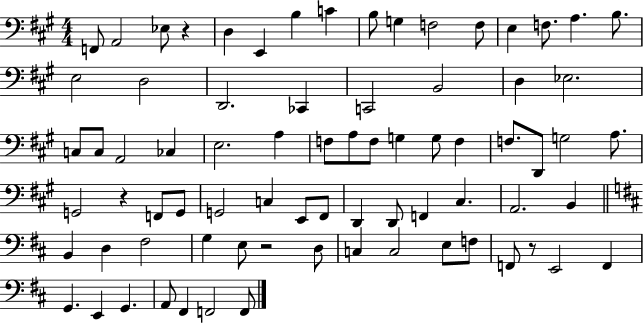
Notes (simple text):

F2/e A2/h Eb3/e R/q D3/q E2/q B3/q C4/q B3/e G3/q F3/h F3/e E3/q F3/e. A3/q. B3/e. E3/h D3/h D2/h. Cb2/q C2/h B2/h D3/q Eb3/h. C3/e C3/e A2/h Cb3/q E3/h. A3/q F3/e A3/e F3/e G3/q G3/e F3/q F3/e. D2/e G3/h A3/e. G2/h R/q F2/e G2/e G2/h C3/q E2/e F#2/e D2/q D2/e F2/q C#3/q. A2/h. B2/q B2/q D3/q F#3/h G3/q E3/e R/h D3/e C3/q C3/h E3/e F3/e F2/e R/e E2/h F2/q G2/q. E2/q G2/q. A2/e F#2/q F2/h F2/e